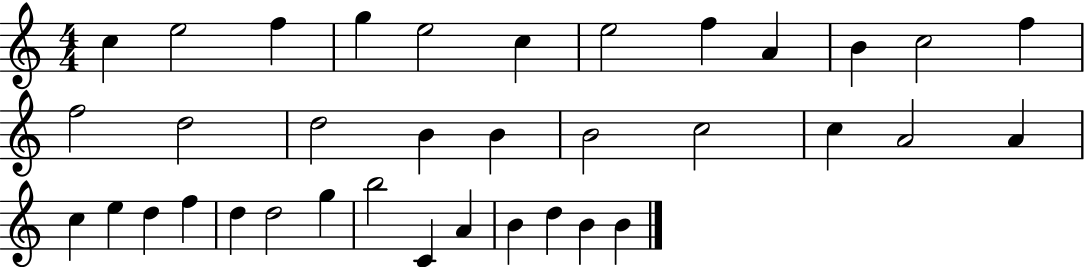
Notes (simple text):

C5/q E5/h F5/q G5/q E5/h C5/q E5/h F5/q A4/q B4/q C5/h F5/q F5/h D5/h D5/h B4/q B4/q B4/h C5/h C5/q A4/h A4/q C5/q E5/q D5/q F5/q D5/q D5/h G5/q B5/h C4/q A4/q B4/q D5/q B4/q B4/q